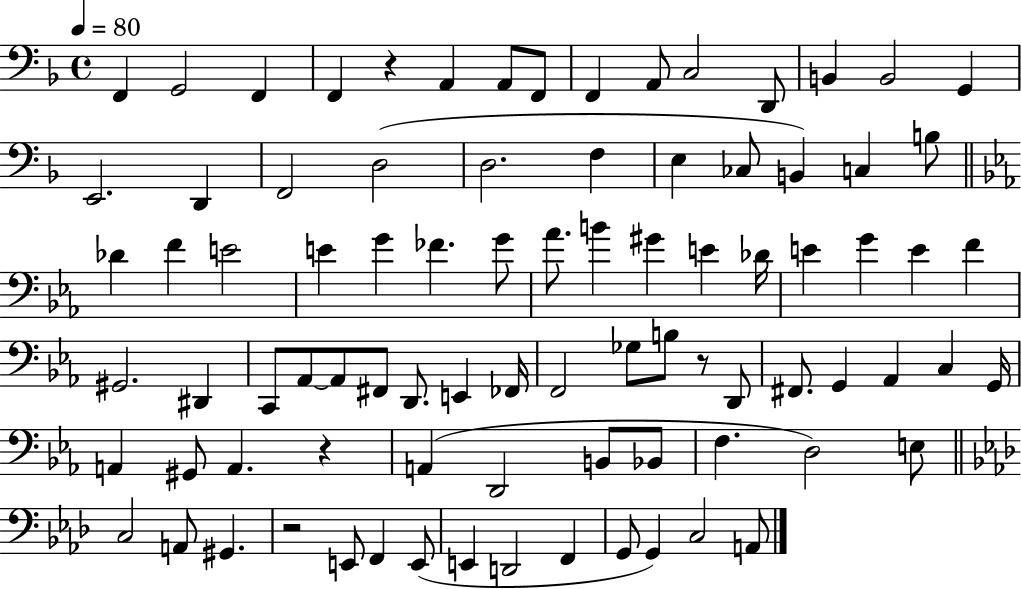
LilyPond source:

{
  \clef bass
  \time 4/4
  \defaultTimeSignature
  \key f \major
  \tempo 4 = 80
  f,4 g,2 f,4 | f,4 r4 a,4 a,8 f,8 | f,4 a,8 c2 d,8 | b,4 b,2 g,4 | \break e,2. d,4 | f,2 d2( | d2. f4 | e4 ces8 b,4) c4 b8 | \break \bar "||" \break \key c \minor des'4 f'4 e'2 | e'4 g'4 fes'4. g'8 | aes'8. b'4 gis'4 e'4 des'16 | e'4 g'4 e'4 f'4 | \break gis,2. dis,4 | c,8 aes,8~ aes,8 fis,8 d,8. e,4 fes,16 | f,2 ges8 b8 r8 d,8 | fis,8. g,4 aes,4 c4 g,16 | \break a,4 gis,8 a,4. r4 | a,4( d,2 b,8 bes,8 | f4. d2) e8 | \bar "||" \break \key f \minor c2 a,8 gis,4. | r2 e,8 f,4 e,8( | e,4 d,2 f,4 | g,8 g,4) c2 a,8 | \break \bar "|."
}